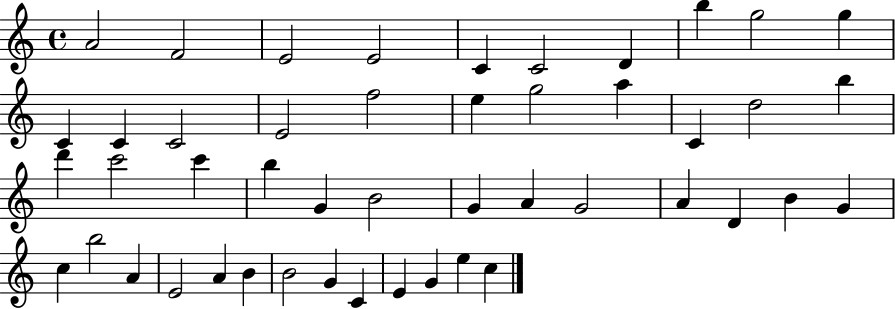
A4/h F4/h E4/h E4/h C4/q C4/h D4/q B5/q G5/h G5/q C4/q C4/q C4/h E4/h F5/h E5/q G5/h A5/q C4/q D5/h B5/q D6/q C6/h C6/q B5/q G4/q B4/h G4/q A4/q G4/h A4/q D4/q B4/q G4/q C5/q B5/h A4/q E4/h A4/q B4/q B4/h G4/q C4/q E4/q G4/q E5/q C5/q